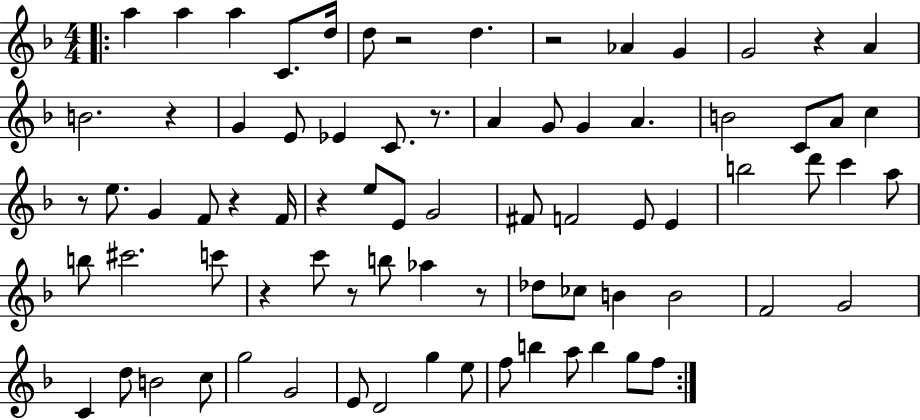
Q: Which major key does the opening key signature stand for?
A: F major